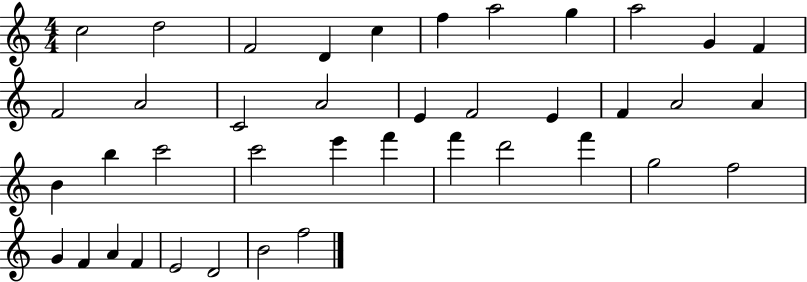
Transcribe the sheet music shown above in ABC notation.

X:1
T:
M:4/4
L:1/8
K:C
c4 d4 | F4 D2 c2 | f2 a4 g2 | a4 G2 F2 |
F4 A4 | C4 A4 | E2 F4 E2 | F2 A4 A2 |
B2 b2 c'4 | c'4 e'2 f'2 | f'2 d'4 f'2 | g4 f4 |
G2 F2 A2 F2 | E4 D4 | B4 f4 |]